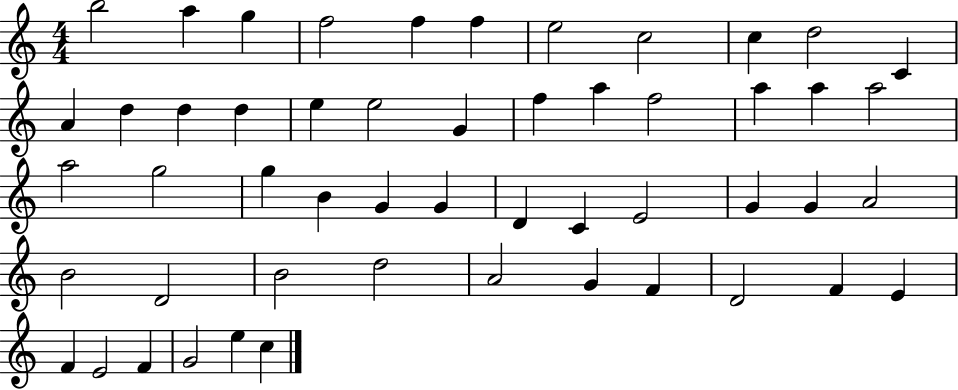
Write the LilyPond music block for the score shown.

{
  \clef treble
  \numericTimeSignature
  \time 4/4
  \key c \major
  b''2 a''4 g''4 | f''2 f''4 f''4 | e''2 c''2 | c''4 d''2 c'4 | \break a'4 d''4 d''4 d''4 | e''4 e''2 g'4 | f''4 a''4 f''2 | a''4 a''4 a''2 | \break a''2 g''2 | g''4 b'4 g'4 g'4 | d'4 c'4 e'2 | g'4 g'4 a'2 | \break b'2 d'2 | b'2 d''2 | a'2 g'4 f'4 | d'2 f'4 e'4 | \break f'4 e'2 f'4 | g'2 e''4 c''4 | \bar "|."
}